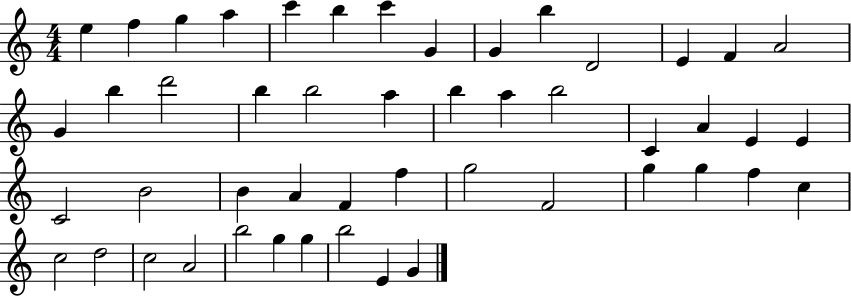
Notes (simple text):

E5/q F5/q G5/q A5/q C6/q B5/q C6/q G4/q G4/q B5/q D4/h E4/q F4/q A4/h G4/q B5/q D6/h B5/q B5/h A5/q B5/q A5/q B5/h C4/q A4/q E4/q E4/q C4/h B4/h B4/q A4/q F4/q F5/q G5/h F4/h G5/q G5/q F5/q C5/q C5/h D5/h C5/h A4/h B5/h G5/q G5/q B5/h E4/q G4/q